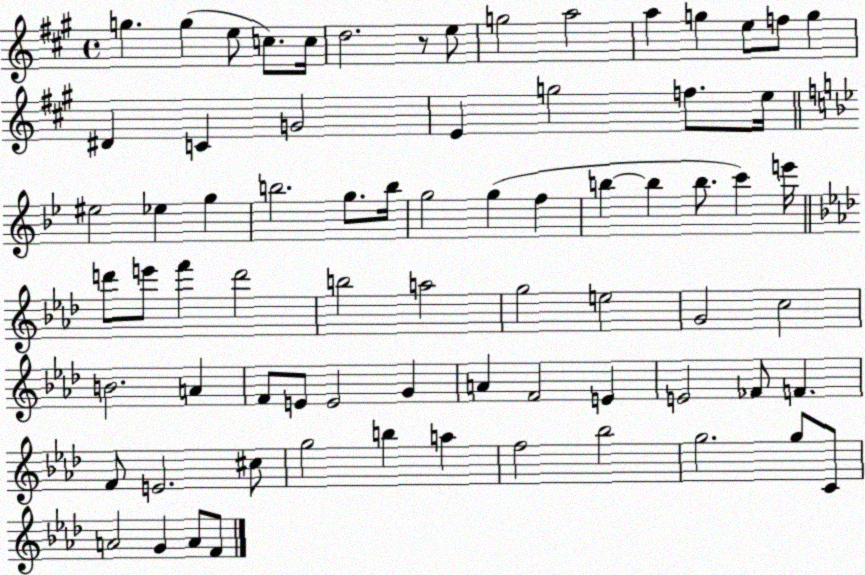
X:1
T:
M:C
L:1/8
K:A
=g3 (=g2 e =c3/2) =c/2 | d6 z e | =g4 a4 | a2 =g2 e =f =g2 |
^D2 =C2 =G4 | E2 =g4 =f3/2 e/2 ||
K:Bb
^e4 _e2 g2 | =b6 g3/2 =b/2 | g4 (g2 f2 | =b2- =b2 =b3/2 c'2) =e'/2 ||
K:Fm
=d' =e' f'2 =d'4 | =b4 =a4 | g4 =e4 | G4 c4 |
=B6 =A2 | F =E =E4 G2 | =A2 F4 =E2 | =E4 _F =F3 |
F =E6 ^c | g4 =b2 =a2 | f4 b4 | g6 g C |
=A4 G2 =A F |]